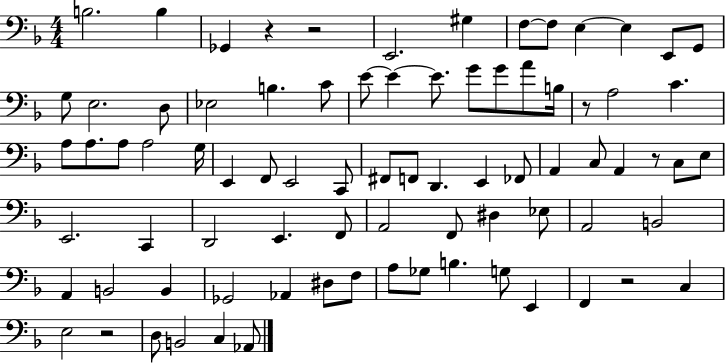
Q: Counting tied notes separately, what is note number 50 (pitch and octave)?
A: F2